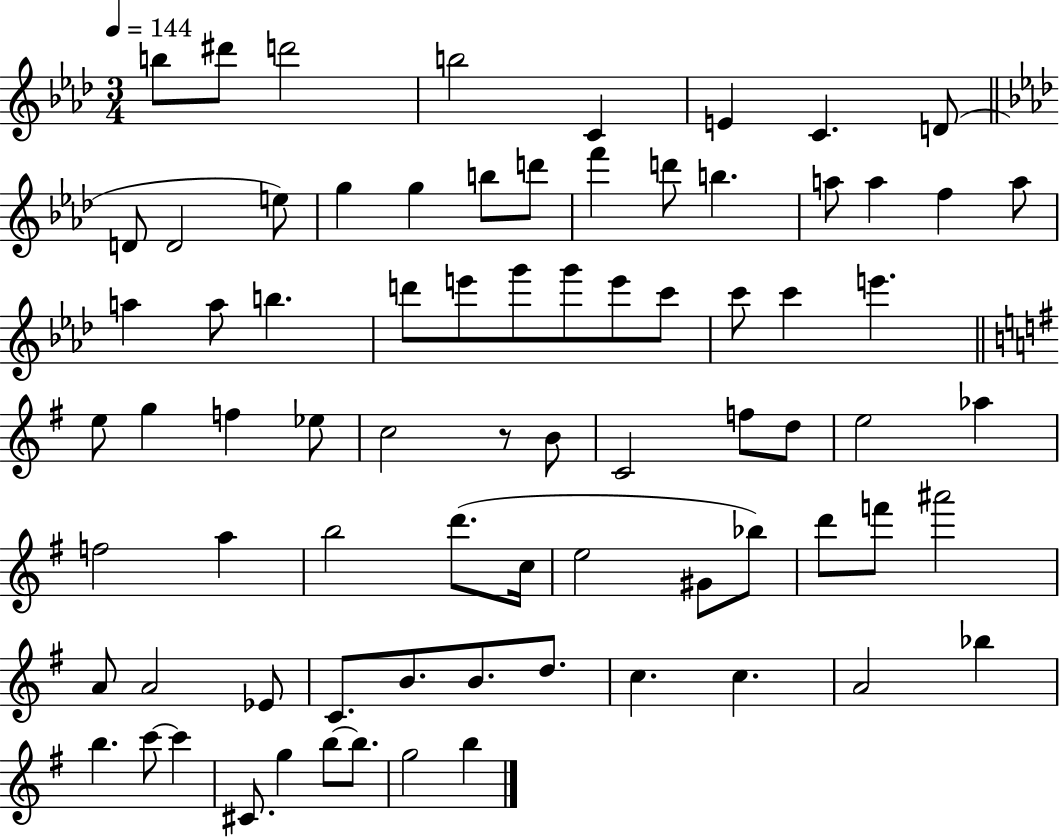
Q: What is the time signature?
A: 3/4